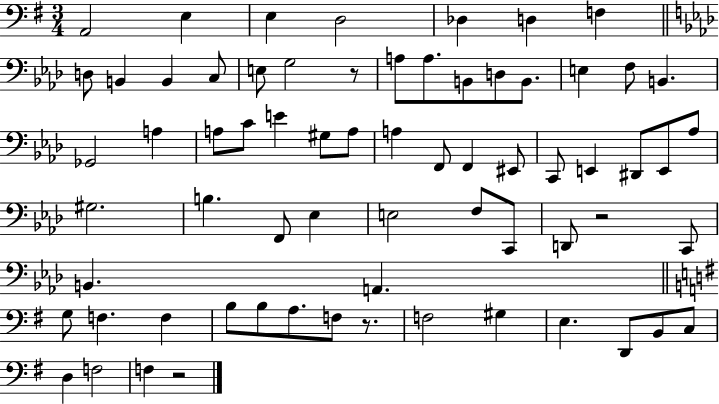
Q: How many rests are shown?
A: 4